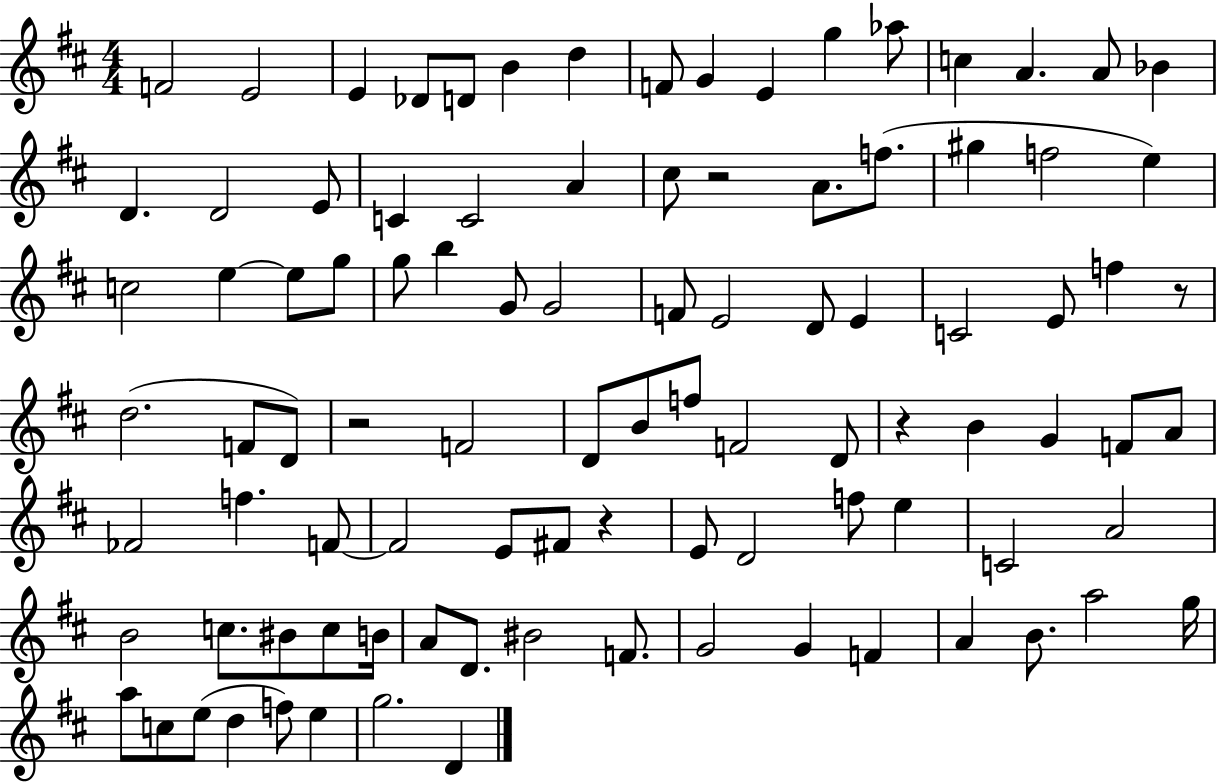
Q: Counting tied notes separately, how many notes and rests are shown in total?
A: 97